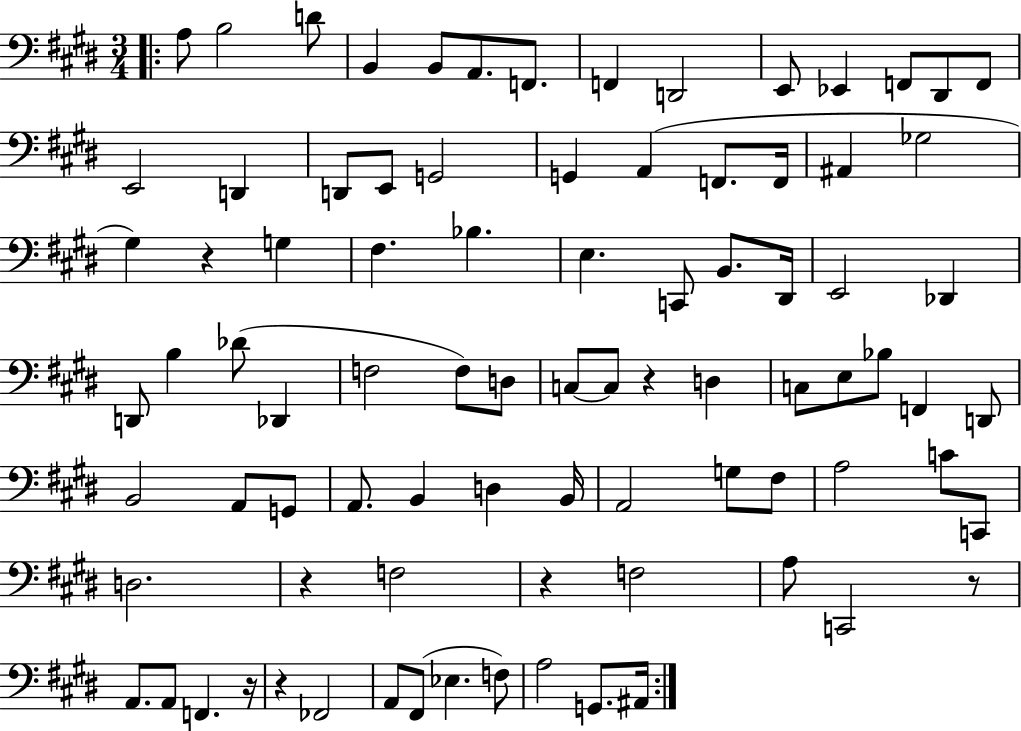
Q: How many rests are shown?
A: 7